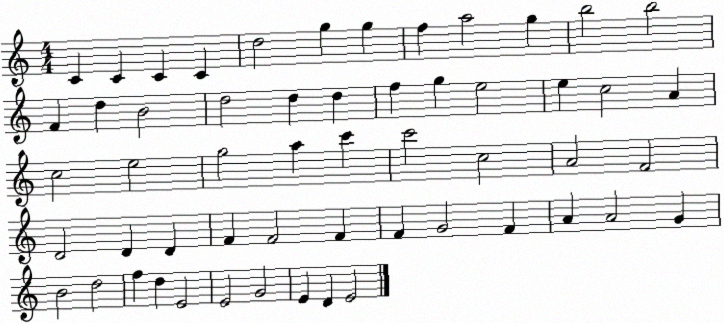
X:1
T:
M:4/4
L:1/8
K:C
C2 C2 C2 C2 | d4 g2 g2 | f2 a4 g2 | b4 b4 |
F2 d2 B4 | d4 d2 d2 | f2 g2 e4 | e2 c4 A2 |
c4 e4 | g4 a2 c'2 | c'4 c4 | A4 F4 |
D4 D2 D2 | F2 F4 F2 | F2 G4 F2 | A2 A4 G2 |
B4 d4 | f2 d2 E4 | E4 G4 | E2 D2 E4 |]